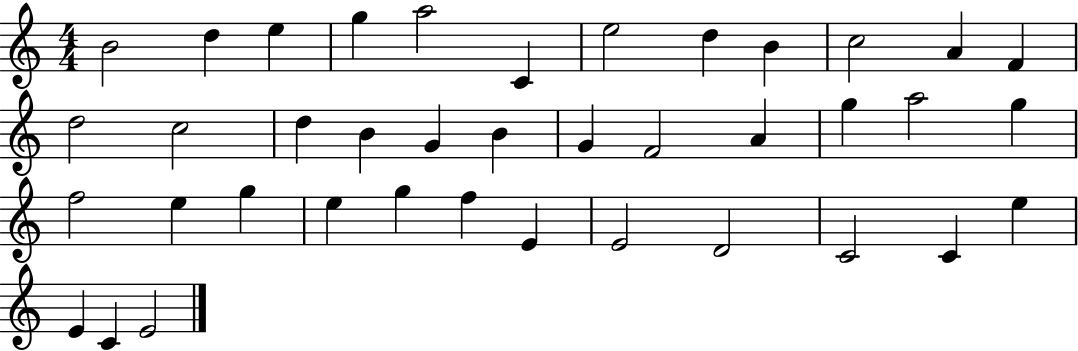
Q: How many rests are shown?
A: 0